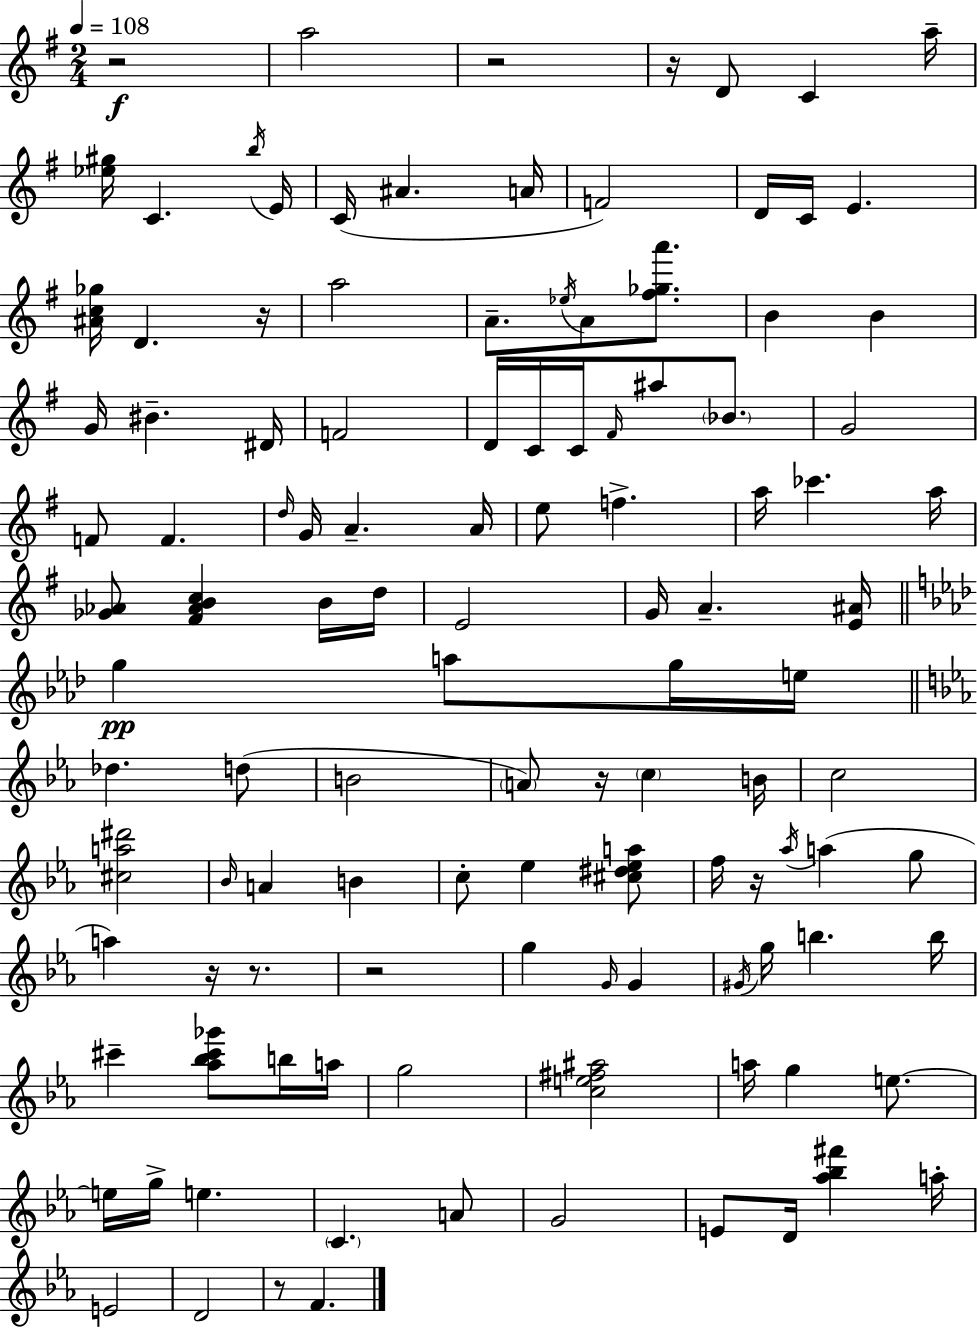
R/h A5/h R/h R/s D4/e C4/q A5/s [Eb5,G#5]/s C4/q. {B5/s} E4/s C4/s A#4/q. A4/s F4/h D4/s C4/s E4/q. [A#4,C5,Gb5]/s D4/q. R/s A5/h A4/e. {Eb5/s} A4/e [F#5,Gb5,A6]/e. B4/q B4/q G4/s B#4/q. D#4/s F4/h D4/s C4/s C4/s {F#4/s} A#5/e Bb4/e. G4/h F4/e F4/q. {D5/s} G4/s A4/q. A4/s E5/e F5/q. A5/s Cb6/q. A5/s [Gb4,Ab4]/e [F#4,Ab4,B4,C5]/q B4/s D5/s E4/h G4/s A4/q. [E4,A#4]/s G5/q A5/e G5/s E5/s Db5/q. D5/e B4/h A4/e R/s C5/q B4/s C5/h [C#5,A5,D#6]/h {Bb4/s} A4/q B4/q C5/e Eb5/q [C#5,D#5,Eb5,A5]/e F5/s R/s {Ab5/s} A5/q G5/e A5/q R/s R/e. R/h G5/q {G4/s} G4/q {G#4/s} G5/s B5/q. B5/s C#6/q [Ab5,Bb5,C#6,Gb6]/e B5/s A5/s G5/h [C5,E5,F#5,A#5]/h A5/s G5/q E5/e. E5/s G5/s E5/q. C4/q. A4/e G4/h E4/e D4/s [Ab5,Bb5,F#6]/q A5/s E4/h D4/h R/e F4/q.